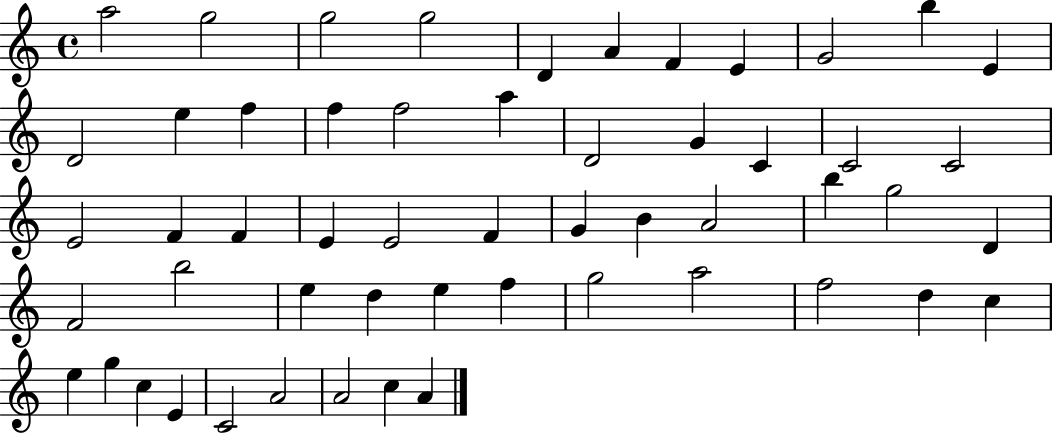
{
  \clef treble
  \time 4/4
  \defaultTimeSignature
  \key c \major
  a''2 g''2 | g''2 g''2 | d'4 a'4 f'4 e'4 | g'2 b''4 e'4 | \break d'2 e''4 f''4 | f''4 f''2 a''4 | d'2 g'4 c'4 | c'2 c'2 | \break e'2 f'4 f'4 | e'4 e'2 f'4 | g'4 b'4 a'2 | b''4 g''2 d'4 | \break f'2 b''2 | e''4 d''4 e''4 f''4 | g''2 a''2 | f''2 d''4 c''4 | \break e''4 g''4 c''4 e'4 | c'2 a'2 | a'2 c''4 a'4 | \bar "|."
}